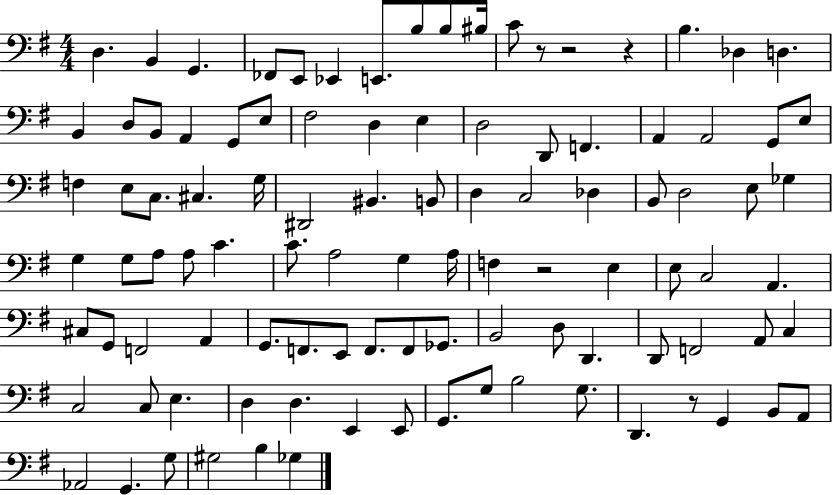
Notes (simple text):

D3/q. B2/q G2/q. Fb2/e E2/e Eb2/q E2/e. B3/e B3/e B#3/s C4/e R/e R/h R/q B3/q. Db3/q D3/q. B2/q D3/e B2/e A2/q G2/e E3/e F#3/h D3/q E3/q D3/h D2/e F2/q. A2/q A2/h G2/e E3/e F3/q E3/e C3/e. C#3/q. G3/s D#2/h B#2/q. B2/e D3/q C3/h Db3/q B2/e D3/h E3/e Gb3/q G3/q G3/e A3/e A3/e C4/q. C4/e. A3/h G3/q A3/s F3/q R/h E3/q E3/e C3/h A2/q. C#3/e G2/e F2/h A2/q G2/e. F2/e. E2/e F2/e. F2/e Gb2/e. B2/h D3/e D2/q. D2/e F2/h A2/e C3/q C3/h C3/e E3/q. D3/q D3/q. E2/q E2/e G2/e. G3/e B3/h G3/e. D2/q. R/e G2/q B2/e A2/e Ab2/h G2/q. G3/e G#3/h B3/q Gb3/q